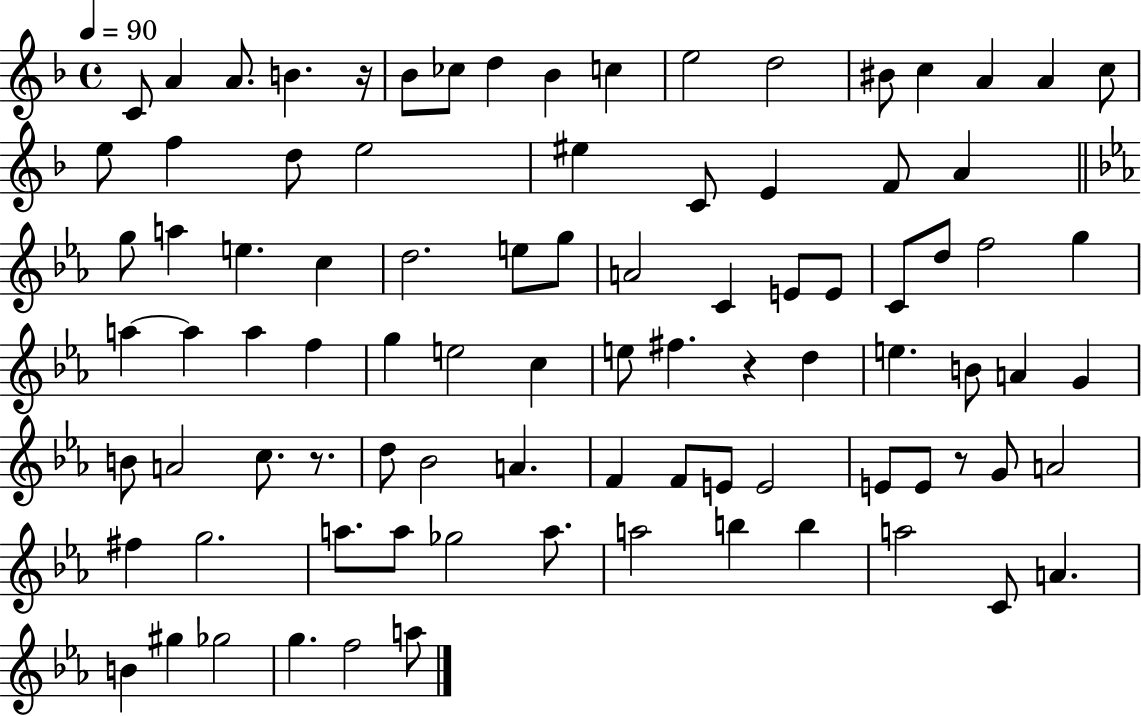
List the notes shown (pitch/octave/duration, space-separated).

C4/e A4/q A4/e. B4/q. R/s Bb4/e Cb5/e D5/q Bb4/q C5/q E5/h D5/h B#4/e C5/q A4/q A4/q C5/e E5/e F5/q D5/e E5/h E#5/q C4/e E4/q F4/e A4/q G5/e A5/q E5/q. C5/q D5/h. E5/e G5/e A4/h C4/q E4/e E4/e C4/e D5/e F5/h G5/q A5/q A5/q A5/q F5/q G5/q E5/h C5/q E5/e F#5/q. R/q D5/q E5/q. B4/e A4/q G4/q B4/e A4/h C5/e. R/e. D5/e Bb4/h A4/q. F4/q F4/e E4/e E4/h E4/e E4/e R/e G4/e A4/h F#5/q G5/h. A5/e. A5/e Gb5/h A5/e. A5/h B5/q B5/q A5/h C4/e A4/q. B4/q G#5/q Gb5/h G5/q. F5/h A5/e